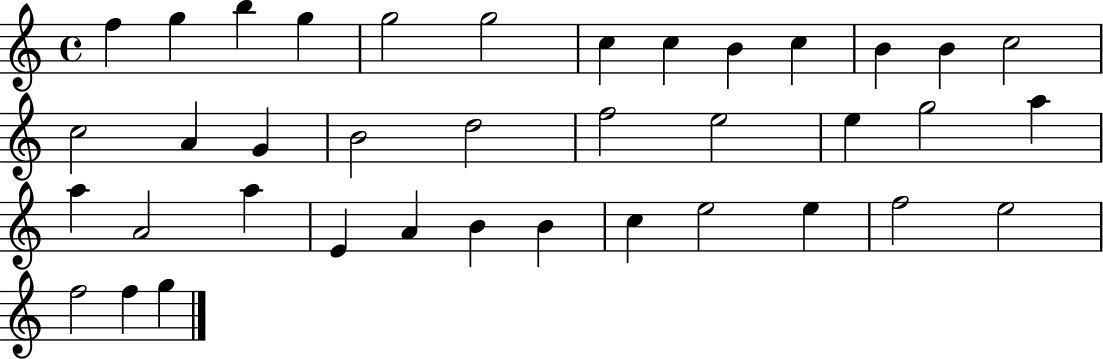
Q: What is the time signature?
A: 4/4